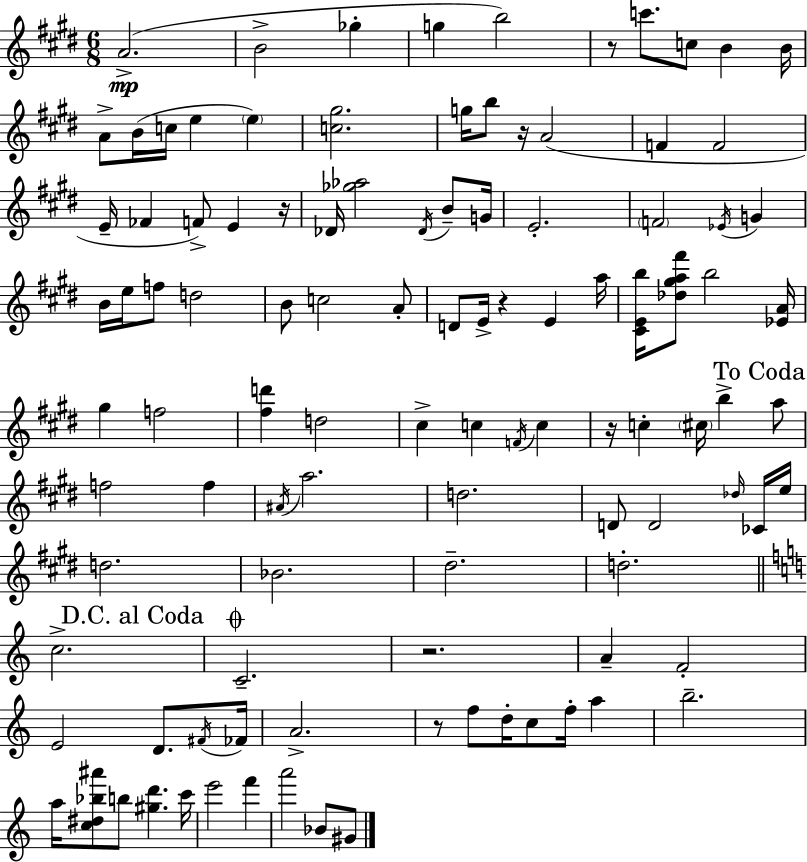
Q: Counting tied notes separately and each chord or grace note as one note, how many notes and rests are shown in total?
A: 106